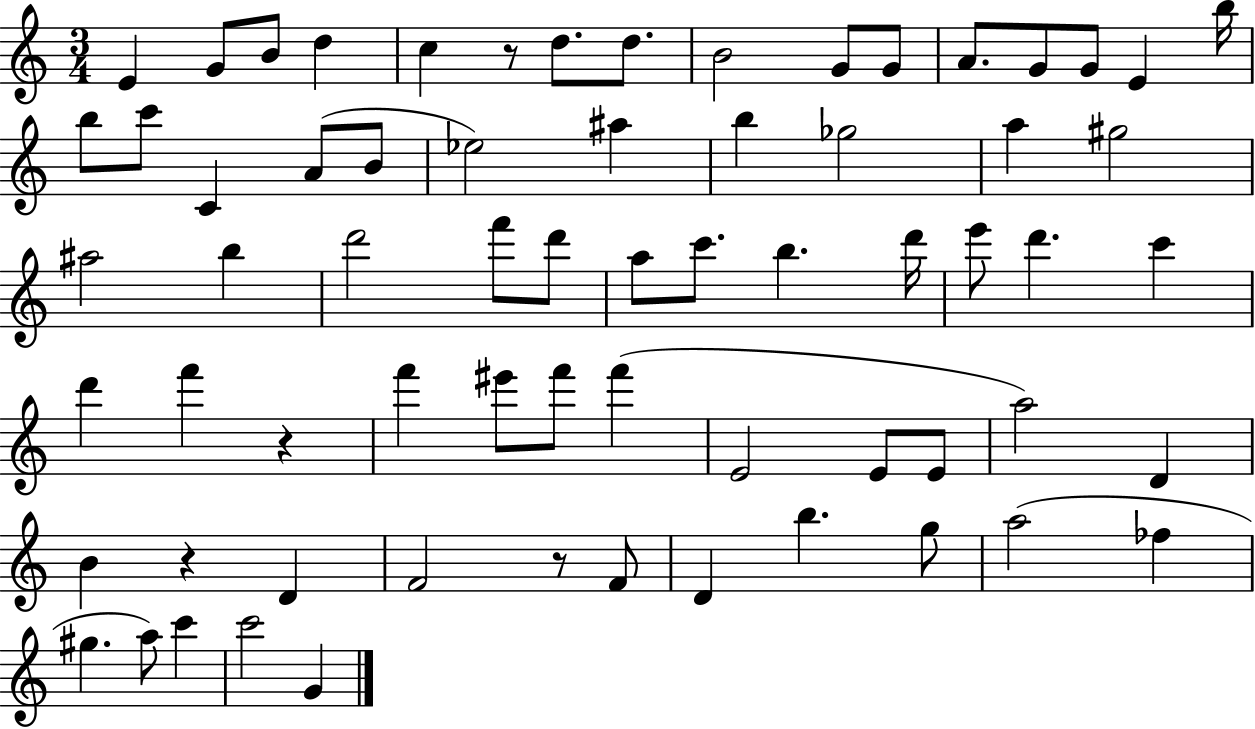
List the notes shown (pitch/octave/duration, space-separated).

E4/q G4/e B4/e D5/q C5/q R/e D5/e. D5/e. B4/h G4/e G4/e A4/e. G4/e G4/e E4/q B5/s B5/e C6/e C4/q A4/e B4/e Eb5/h A#5/q B5/q Gb5/h A5/q G#5/h A#5/h B5/q D6/h F6/e D6/e A5/e C6/e. B5/q. D6/s E6/e D6/q. C6/q D6/q F6/q R/q F6/q E#6/e F6/e F6/q E4/h E4/e E4/e A5/h D4/q B4/q R/q D4/q F4/h R/e F4/e D4/q B5/q. G5/e A5/h Fb5/q G#5/q. A5/e C6/q C6/h G4/q